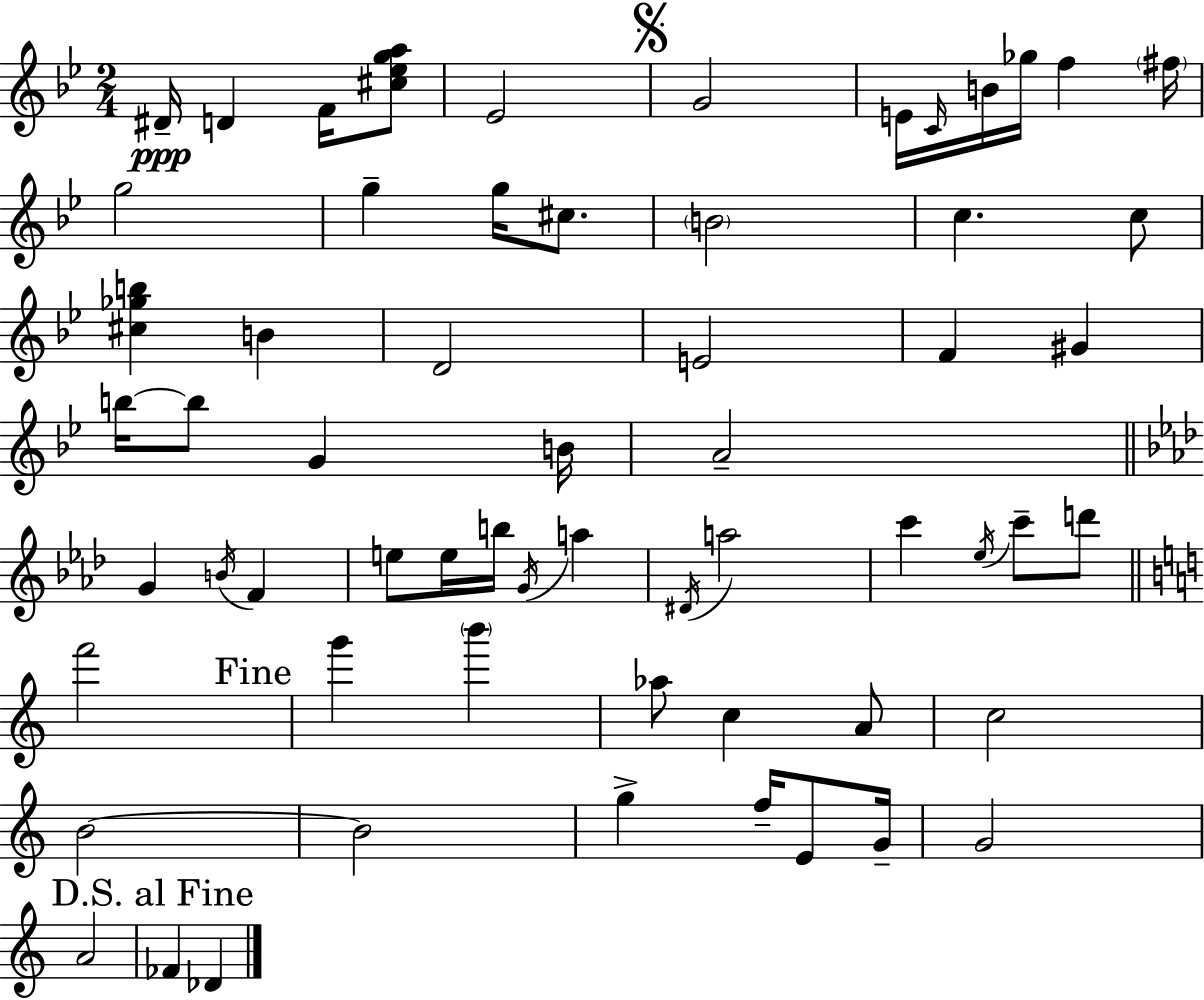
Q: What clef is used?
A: treble